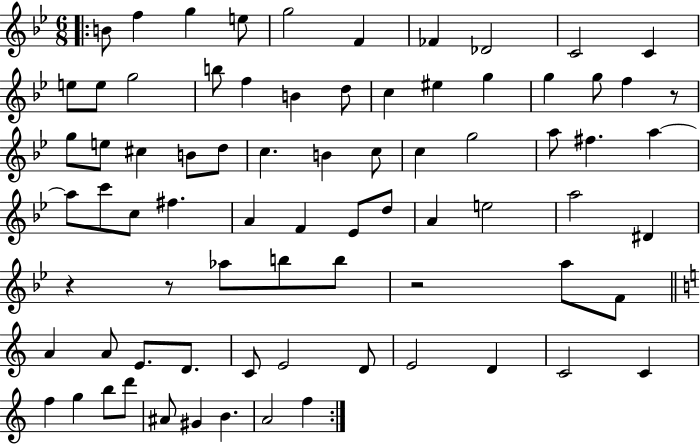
B4/e F5/q G5/q E5/e G5/h F4/q Fb4/q Db4/h C4/h C4/q E5/e E5/e G5/h B5/e F5/q B4/q D5/e C5/q E#5/q G5/q G5/q G5/e F5/q R/e G5/e E5/e C#5/q B4/e D5/e C5/q. B4/q C5/e C5/q G5/h A5/e F#5/q. A5/q A5/e C6/e C5/e F#5/q. A4/q F4/q Eb4/e D5/e A4/q E5/h A5/h D#4/q R/q R/e Ab5/e B5/e B5/e R/h A5/e F4/e A4/q A4/e E4/e. D4/e. C4/e E4/h D4/e E4/h D4/q C4/h C4/q F5/q G5/q B5/e D6/e A#4/e G#4/q B4/q. A4/h F5/q